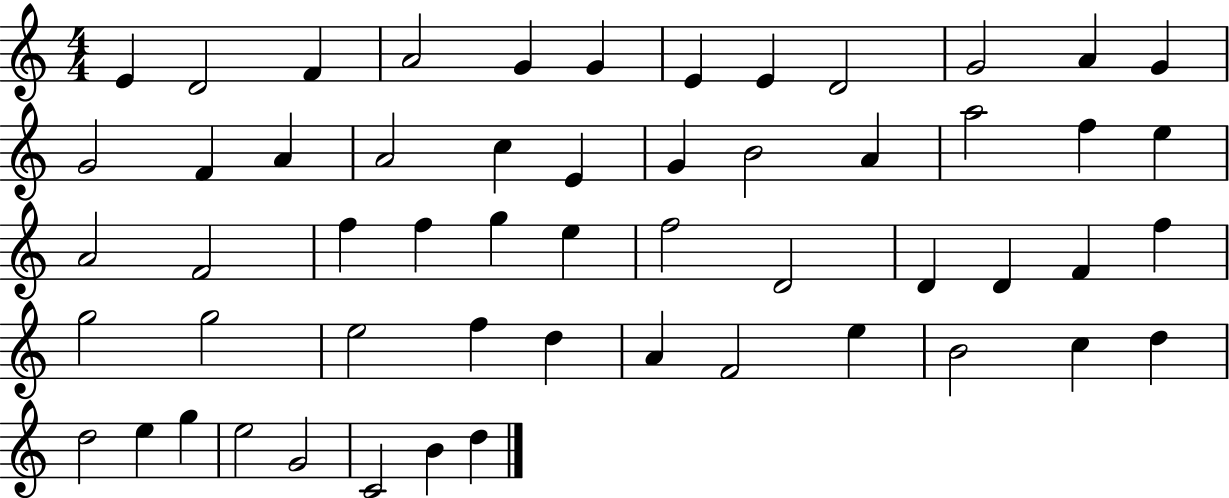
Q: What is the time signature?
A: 4/4